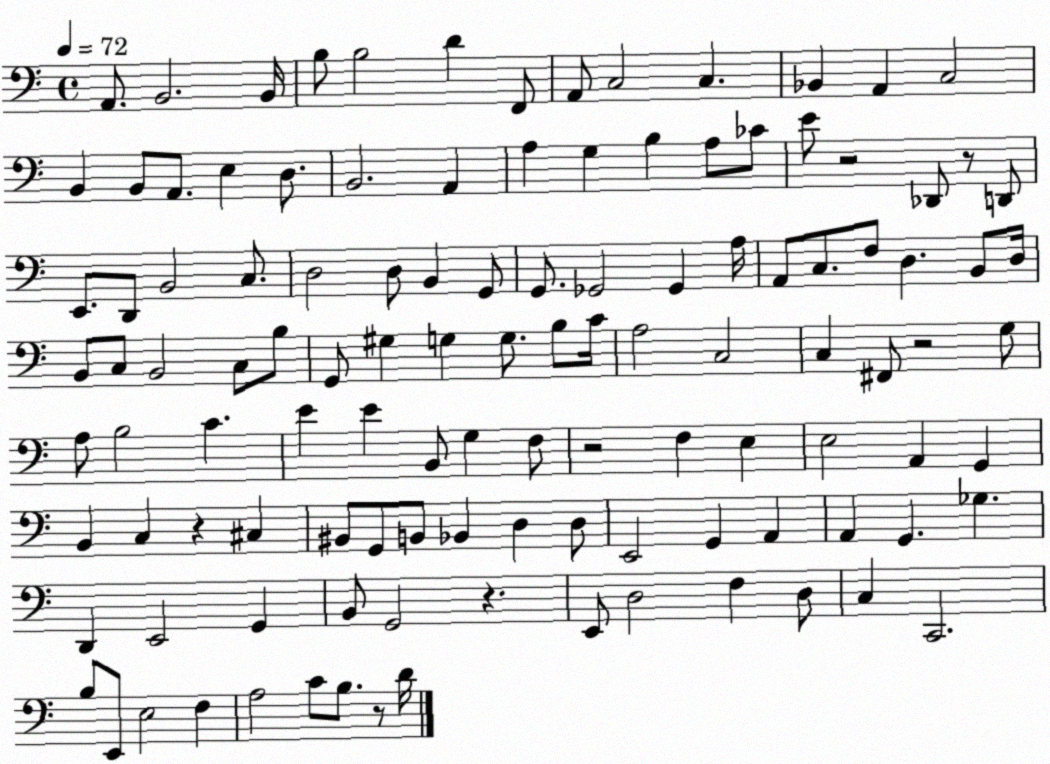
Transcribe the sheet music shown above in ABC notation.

X:1
T:
M:C
L:1/8
Q:1/4=72
K:C clef=bass
A,,3/2 B,,6 B,,/2 | B, B,4 D2 F,, | A,, C,4 C,3 | _B,,2 A,,2 C,4 |
B,,2 B,, A,,3/2 E,2 D,3/2 | B,,6 A,,2 | A,2 G,2 B,2 A, _C | E z4 _D,, z =D,, |
E,,3/2 D,, B,,4 C,3/2 | D,4 D, B,,2 G,, | G,,3/2 _G,,4 _G,,2 A,/2 | A,, C,3/2 F, D,3 B,, D,/2 |
B,, C, B,,4 C, B, | G,, ^G,2 =G,2 =G,3/2 B, C/2 | A,4 C,4 | C,2 ^F,, z4 G, |
A, B,4 C3 | E2 E2 B,, G,2 F, | z4 F,2 E,2 | E,4 A,,2 G,,2 |
B,,2 C,2 z2 ^C,2 | ^B,, G,, =B,, _B,,2 D,2 D, | E,,4 G,,2 A,,2 | A,,2 G,,3 _G,3 |
D,,2 E,,4 G,,2 | B,, G,,4 z3 | E,, D,4 F,2 D, | C,2 C,,6 |
B, E,, E,4 F,2 | A,4 C B,3/2 z D/2 |]